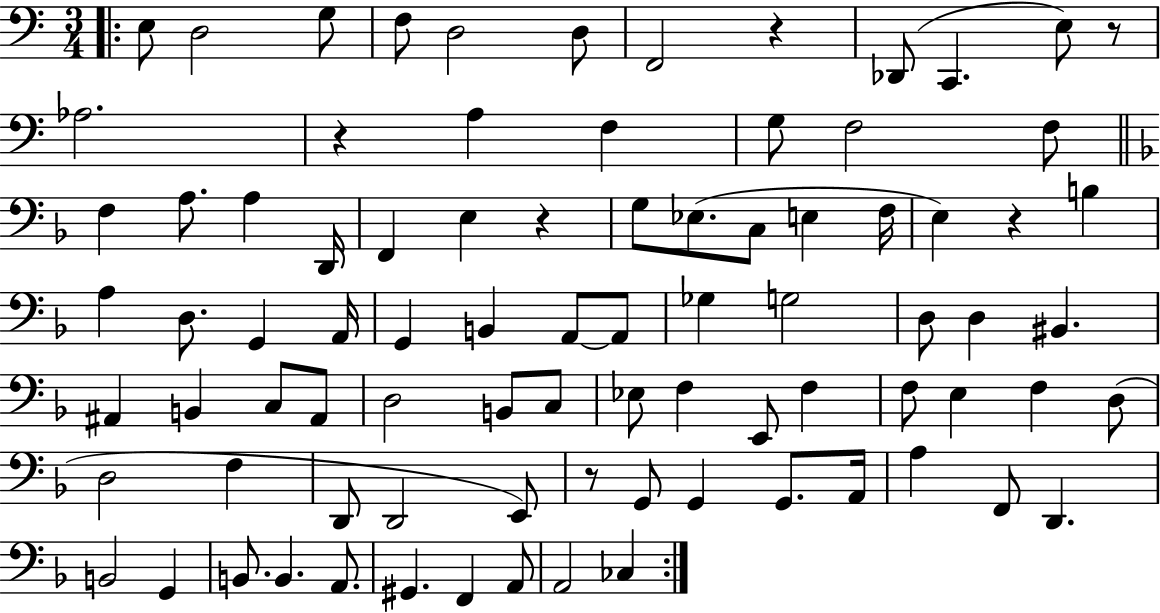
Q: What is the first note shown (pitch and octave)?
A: E3